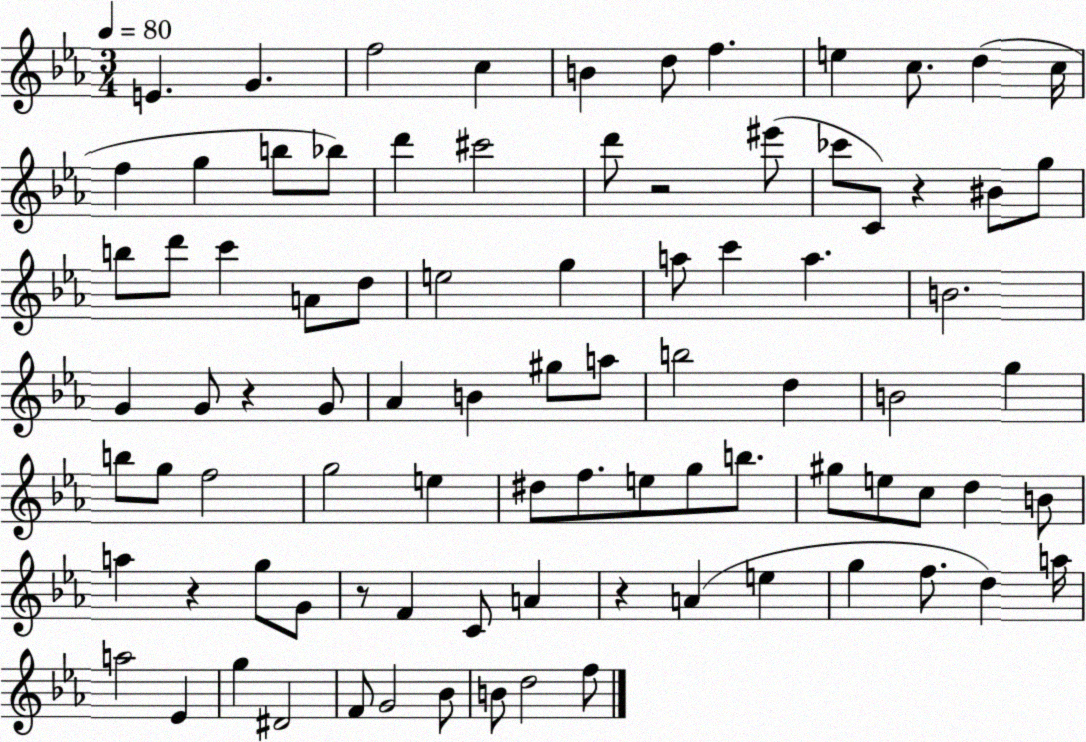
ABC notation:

X:1
T:
M:3/4
L:1/8
Q:1/4=80
K:Eb
=E3 G3 | f4 c2 | =B2 d f3 | =e2 c3/2 (d2 c/2 |
f2 g2 =b _b) | d'2 ^c'4 | d' z4 (^e' | _c' =C) z2 ^B g |
=b d' c'2 =A d | =e4 g2 | =a c'2 =a3 | =B6 |
G2 G z2 G | A2 =B2 ^g =a | =b4 d2 | =B4 g2 |
=b g f4 | g4 =e2 | ^d f3/2 =e g =b3/2 | ^g =e c d2 =B |
=a2 z2 g G | z F2 C =A2 | z2 (=A2 =e2 | g2 f3/2 d2) =a/2 |
=a4 E2 | g2 ^D4 | F G4 B | =B d4 f |]